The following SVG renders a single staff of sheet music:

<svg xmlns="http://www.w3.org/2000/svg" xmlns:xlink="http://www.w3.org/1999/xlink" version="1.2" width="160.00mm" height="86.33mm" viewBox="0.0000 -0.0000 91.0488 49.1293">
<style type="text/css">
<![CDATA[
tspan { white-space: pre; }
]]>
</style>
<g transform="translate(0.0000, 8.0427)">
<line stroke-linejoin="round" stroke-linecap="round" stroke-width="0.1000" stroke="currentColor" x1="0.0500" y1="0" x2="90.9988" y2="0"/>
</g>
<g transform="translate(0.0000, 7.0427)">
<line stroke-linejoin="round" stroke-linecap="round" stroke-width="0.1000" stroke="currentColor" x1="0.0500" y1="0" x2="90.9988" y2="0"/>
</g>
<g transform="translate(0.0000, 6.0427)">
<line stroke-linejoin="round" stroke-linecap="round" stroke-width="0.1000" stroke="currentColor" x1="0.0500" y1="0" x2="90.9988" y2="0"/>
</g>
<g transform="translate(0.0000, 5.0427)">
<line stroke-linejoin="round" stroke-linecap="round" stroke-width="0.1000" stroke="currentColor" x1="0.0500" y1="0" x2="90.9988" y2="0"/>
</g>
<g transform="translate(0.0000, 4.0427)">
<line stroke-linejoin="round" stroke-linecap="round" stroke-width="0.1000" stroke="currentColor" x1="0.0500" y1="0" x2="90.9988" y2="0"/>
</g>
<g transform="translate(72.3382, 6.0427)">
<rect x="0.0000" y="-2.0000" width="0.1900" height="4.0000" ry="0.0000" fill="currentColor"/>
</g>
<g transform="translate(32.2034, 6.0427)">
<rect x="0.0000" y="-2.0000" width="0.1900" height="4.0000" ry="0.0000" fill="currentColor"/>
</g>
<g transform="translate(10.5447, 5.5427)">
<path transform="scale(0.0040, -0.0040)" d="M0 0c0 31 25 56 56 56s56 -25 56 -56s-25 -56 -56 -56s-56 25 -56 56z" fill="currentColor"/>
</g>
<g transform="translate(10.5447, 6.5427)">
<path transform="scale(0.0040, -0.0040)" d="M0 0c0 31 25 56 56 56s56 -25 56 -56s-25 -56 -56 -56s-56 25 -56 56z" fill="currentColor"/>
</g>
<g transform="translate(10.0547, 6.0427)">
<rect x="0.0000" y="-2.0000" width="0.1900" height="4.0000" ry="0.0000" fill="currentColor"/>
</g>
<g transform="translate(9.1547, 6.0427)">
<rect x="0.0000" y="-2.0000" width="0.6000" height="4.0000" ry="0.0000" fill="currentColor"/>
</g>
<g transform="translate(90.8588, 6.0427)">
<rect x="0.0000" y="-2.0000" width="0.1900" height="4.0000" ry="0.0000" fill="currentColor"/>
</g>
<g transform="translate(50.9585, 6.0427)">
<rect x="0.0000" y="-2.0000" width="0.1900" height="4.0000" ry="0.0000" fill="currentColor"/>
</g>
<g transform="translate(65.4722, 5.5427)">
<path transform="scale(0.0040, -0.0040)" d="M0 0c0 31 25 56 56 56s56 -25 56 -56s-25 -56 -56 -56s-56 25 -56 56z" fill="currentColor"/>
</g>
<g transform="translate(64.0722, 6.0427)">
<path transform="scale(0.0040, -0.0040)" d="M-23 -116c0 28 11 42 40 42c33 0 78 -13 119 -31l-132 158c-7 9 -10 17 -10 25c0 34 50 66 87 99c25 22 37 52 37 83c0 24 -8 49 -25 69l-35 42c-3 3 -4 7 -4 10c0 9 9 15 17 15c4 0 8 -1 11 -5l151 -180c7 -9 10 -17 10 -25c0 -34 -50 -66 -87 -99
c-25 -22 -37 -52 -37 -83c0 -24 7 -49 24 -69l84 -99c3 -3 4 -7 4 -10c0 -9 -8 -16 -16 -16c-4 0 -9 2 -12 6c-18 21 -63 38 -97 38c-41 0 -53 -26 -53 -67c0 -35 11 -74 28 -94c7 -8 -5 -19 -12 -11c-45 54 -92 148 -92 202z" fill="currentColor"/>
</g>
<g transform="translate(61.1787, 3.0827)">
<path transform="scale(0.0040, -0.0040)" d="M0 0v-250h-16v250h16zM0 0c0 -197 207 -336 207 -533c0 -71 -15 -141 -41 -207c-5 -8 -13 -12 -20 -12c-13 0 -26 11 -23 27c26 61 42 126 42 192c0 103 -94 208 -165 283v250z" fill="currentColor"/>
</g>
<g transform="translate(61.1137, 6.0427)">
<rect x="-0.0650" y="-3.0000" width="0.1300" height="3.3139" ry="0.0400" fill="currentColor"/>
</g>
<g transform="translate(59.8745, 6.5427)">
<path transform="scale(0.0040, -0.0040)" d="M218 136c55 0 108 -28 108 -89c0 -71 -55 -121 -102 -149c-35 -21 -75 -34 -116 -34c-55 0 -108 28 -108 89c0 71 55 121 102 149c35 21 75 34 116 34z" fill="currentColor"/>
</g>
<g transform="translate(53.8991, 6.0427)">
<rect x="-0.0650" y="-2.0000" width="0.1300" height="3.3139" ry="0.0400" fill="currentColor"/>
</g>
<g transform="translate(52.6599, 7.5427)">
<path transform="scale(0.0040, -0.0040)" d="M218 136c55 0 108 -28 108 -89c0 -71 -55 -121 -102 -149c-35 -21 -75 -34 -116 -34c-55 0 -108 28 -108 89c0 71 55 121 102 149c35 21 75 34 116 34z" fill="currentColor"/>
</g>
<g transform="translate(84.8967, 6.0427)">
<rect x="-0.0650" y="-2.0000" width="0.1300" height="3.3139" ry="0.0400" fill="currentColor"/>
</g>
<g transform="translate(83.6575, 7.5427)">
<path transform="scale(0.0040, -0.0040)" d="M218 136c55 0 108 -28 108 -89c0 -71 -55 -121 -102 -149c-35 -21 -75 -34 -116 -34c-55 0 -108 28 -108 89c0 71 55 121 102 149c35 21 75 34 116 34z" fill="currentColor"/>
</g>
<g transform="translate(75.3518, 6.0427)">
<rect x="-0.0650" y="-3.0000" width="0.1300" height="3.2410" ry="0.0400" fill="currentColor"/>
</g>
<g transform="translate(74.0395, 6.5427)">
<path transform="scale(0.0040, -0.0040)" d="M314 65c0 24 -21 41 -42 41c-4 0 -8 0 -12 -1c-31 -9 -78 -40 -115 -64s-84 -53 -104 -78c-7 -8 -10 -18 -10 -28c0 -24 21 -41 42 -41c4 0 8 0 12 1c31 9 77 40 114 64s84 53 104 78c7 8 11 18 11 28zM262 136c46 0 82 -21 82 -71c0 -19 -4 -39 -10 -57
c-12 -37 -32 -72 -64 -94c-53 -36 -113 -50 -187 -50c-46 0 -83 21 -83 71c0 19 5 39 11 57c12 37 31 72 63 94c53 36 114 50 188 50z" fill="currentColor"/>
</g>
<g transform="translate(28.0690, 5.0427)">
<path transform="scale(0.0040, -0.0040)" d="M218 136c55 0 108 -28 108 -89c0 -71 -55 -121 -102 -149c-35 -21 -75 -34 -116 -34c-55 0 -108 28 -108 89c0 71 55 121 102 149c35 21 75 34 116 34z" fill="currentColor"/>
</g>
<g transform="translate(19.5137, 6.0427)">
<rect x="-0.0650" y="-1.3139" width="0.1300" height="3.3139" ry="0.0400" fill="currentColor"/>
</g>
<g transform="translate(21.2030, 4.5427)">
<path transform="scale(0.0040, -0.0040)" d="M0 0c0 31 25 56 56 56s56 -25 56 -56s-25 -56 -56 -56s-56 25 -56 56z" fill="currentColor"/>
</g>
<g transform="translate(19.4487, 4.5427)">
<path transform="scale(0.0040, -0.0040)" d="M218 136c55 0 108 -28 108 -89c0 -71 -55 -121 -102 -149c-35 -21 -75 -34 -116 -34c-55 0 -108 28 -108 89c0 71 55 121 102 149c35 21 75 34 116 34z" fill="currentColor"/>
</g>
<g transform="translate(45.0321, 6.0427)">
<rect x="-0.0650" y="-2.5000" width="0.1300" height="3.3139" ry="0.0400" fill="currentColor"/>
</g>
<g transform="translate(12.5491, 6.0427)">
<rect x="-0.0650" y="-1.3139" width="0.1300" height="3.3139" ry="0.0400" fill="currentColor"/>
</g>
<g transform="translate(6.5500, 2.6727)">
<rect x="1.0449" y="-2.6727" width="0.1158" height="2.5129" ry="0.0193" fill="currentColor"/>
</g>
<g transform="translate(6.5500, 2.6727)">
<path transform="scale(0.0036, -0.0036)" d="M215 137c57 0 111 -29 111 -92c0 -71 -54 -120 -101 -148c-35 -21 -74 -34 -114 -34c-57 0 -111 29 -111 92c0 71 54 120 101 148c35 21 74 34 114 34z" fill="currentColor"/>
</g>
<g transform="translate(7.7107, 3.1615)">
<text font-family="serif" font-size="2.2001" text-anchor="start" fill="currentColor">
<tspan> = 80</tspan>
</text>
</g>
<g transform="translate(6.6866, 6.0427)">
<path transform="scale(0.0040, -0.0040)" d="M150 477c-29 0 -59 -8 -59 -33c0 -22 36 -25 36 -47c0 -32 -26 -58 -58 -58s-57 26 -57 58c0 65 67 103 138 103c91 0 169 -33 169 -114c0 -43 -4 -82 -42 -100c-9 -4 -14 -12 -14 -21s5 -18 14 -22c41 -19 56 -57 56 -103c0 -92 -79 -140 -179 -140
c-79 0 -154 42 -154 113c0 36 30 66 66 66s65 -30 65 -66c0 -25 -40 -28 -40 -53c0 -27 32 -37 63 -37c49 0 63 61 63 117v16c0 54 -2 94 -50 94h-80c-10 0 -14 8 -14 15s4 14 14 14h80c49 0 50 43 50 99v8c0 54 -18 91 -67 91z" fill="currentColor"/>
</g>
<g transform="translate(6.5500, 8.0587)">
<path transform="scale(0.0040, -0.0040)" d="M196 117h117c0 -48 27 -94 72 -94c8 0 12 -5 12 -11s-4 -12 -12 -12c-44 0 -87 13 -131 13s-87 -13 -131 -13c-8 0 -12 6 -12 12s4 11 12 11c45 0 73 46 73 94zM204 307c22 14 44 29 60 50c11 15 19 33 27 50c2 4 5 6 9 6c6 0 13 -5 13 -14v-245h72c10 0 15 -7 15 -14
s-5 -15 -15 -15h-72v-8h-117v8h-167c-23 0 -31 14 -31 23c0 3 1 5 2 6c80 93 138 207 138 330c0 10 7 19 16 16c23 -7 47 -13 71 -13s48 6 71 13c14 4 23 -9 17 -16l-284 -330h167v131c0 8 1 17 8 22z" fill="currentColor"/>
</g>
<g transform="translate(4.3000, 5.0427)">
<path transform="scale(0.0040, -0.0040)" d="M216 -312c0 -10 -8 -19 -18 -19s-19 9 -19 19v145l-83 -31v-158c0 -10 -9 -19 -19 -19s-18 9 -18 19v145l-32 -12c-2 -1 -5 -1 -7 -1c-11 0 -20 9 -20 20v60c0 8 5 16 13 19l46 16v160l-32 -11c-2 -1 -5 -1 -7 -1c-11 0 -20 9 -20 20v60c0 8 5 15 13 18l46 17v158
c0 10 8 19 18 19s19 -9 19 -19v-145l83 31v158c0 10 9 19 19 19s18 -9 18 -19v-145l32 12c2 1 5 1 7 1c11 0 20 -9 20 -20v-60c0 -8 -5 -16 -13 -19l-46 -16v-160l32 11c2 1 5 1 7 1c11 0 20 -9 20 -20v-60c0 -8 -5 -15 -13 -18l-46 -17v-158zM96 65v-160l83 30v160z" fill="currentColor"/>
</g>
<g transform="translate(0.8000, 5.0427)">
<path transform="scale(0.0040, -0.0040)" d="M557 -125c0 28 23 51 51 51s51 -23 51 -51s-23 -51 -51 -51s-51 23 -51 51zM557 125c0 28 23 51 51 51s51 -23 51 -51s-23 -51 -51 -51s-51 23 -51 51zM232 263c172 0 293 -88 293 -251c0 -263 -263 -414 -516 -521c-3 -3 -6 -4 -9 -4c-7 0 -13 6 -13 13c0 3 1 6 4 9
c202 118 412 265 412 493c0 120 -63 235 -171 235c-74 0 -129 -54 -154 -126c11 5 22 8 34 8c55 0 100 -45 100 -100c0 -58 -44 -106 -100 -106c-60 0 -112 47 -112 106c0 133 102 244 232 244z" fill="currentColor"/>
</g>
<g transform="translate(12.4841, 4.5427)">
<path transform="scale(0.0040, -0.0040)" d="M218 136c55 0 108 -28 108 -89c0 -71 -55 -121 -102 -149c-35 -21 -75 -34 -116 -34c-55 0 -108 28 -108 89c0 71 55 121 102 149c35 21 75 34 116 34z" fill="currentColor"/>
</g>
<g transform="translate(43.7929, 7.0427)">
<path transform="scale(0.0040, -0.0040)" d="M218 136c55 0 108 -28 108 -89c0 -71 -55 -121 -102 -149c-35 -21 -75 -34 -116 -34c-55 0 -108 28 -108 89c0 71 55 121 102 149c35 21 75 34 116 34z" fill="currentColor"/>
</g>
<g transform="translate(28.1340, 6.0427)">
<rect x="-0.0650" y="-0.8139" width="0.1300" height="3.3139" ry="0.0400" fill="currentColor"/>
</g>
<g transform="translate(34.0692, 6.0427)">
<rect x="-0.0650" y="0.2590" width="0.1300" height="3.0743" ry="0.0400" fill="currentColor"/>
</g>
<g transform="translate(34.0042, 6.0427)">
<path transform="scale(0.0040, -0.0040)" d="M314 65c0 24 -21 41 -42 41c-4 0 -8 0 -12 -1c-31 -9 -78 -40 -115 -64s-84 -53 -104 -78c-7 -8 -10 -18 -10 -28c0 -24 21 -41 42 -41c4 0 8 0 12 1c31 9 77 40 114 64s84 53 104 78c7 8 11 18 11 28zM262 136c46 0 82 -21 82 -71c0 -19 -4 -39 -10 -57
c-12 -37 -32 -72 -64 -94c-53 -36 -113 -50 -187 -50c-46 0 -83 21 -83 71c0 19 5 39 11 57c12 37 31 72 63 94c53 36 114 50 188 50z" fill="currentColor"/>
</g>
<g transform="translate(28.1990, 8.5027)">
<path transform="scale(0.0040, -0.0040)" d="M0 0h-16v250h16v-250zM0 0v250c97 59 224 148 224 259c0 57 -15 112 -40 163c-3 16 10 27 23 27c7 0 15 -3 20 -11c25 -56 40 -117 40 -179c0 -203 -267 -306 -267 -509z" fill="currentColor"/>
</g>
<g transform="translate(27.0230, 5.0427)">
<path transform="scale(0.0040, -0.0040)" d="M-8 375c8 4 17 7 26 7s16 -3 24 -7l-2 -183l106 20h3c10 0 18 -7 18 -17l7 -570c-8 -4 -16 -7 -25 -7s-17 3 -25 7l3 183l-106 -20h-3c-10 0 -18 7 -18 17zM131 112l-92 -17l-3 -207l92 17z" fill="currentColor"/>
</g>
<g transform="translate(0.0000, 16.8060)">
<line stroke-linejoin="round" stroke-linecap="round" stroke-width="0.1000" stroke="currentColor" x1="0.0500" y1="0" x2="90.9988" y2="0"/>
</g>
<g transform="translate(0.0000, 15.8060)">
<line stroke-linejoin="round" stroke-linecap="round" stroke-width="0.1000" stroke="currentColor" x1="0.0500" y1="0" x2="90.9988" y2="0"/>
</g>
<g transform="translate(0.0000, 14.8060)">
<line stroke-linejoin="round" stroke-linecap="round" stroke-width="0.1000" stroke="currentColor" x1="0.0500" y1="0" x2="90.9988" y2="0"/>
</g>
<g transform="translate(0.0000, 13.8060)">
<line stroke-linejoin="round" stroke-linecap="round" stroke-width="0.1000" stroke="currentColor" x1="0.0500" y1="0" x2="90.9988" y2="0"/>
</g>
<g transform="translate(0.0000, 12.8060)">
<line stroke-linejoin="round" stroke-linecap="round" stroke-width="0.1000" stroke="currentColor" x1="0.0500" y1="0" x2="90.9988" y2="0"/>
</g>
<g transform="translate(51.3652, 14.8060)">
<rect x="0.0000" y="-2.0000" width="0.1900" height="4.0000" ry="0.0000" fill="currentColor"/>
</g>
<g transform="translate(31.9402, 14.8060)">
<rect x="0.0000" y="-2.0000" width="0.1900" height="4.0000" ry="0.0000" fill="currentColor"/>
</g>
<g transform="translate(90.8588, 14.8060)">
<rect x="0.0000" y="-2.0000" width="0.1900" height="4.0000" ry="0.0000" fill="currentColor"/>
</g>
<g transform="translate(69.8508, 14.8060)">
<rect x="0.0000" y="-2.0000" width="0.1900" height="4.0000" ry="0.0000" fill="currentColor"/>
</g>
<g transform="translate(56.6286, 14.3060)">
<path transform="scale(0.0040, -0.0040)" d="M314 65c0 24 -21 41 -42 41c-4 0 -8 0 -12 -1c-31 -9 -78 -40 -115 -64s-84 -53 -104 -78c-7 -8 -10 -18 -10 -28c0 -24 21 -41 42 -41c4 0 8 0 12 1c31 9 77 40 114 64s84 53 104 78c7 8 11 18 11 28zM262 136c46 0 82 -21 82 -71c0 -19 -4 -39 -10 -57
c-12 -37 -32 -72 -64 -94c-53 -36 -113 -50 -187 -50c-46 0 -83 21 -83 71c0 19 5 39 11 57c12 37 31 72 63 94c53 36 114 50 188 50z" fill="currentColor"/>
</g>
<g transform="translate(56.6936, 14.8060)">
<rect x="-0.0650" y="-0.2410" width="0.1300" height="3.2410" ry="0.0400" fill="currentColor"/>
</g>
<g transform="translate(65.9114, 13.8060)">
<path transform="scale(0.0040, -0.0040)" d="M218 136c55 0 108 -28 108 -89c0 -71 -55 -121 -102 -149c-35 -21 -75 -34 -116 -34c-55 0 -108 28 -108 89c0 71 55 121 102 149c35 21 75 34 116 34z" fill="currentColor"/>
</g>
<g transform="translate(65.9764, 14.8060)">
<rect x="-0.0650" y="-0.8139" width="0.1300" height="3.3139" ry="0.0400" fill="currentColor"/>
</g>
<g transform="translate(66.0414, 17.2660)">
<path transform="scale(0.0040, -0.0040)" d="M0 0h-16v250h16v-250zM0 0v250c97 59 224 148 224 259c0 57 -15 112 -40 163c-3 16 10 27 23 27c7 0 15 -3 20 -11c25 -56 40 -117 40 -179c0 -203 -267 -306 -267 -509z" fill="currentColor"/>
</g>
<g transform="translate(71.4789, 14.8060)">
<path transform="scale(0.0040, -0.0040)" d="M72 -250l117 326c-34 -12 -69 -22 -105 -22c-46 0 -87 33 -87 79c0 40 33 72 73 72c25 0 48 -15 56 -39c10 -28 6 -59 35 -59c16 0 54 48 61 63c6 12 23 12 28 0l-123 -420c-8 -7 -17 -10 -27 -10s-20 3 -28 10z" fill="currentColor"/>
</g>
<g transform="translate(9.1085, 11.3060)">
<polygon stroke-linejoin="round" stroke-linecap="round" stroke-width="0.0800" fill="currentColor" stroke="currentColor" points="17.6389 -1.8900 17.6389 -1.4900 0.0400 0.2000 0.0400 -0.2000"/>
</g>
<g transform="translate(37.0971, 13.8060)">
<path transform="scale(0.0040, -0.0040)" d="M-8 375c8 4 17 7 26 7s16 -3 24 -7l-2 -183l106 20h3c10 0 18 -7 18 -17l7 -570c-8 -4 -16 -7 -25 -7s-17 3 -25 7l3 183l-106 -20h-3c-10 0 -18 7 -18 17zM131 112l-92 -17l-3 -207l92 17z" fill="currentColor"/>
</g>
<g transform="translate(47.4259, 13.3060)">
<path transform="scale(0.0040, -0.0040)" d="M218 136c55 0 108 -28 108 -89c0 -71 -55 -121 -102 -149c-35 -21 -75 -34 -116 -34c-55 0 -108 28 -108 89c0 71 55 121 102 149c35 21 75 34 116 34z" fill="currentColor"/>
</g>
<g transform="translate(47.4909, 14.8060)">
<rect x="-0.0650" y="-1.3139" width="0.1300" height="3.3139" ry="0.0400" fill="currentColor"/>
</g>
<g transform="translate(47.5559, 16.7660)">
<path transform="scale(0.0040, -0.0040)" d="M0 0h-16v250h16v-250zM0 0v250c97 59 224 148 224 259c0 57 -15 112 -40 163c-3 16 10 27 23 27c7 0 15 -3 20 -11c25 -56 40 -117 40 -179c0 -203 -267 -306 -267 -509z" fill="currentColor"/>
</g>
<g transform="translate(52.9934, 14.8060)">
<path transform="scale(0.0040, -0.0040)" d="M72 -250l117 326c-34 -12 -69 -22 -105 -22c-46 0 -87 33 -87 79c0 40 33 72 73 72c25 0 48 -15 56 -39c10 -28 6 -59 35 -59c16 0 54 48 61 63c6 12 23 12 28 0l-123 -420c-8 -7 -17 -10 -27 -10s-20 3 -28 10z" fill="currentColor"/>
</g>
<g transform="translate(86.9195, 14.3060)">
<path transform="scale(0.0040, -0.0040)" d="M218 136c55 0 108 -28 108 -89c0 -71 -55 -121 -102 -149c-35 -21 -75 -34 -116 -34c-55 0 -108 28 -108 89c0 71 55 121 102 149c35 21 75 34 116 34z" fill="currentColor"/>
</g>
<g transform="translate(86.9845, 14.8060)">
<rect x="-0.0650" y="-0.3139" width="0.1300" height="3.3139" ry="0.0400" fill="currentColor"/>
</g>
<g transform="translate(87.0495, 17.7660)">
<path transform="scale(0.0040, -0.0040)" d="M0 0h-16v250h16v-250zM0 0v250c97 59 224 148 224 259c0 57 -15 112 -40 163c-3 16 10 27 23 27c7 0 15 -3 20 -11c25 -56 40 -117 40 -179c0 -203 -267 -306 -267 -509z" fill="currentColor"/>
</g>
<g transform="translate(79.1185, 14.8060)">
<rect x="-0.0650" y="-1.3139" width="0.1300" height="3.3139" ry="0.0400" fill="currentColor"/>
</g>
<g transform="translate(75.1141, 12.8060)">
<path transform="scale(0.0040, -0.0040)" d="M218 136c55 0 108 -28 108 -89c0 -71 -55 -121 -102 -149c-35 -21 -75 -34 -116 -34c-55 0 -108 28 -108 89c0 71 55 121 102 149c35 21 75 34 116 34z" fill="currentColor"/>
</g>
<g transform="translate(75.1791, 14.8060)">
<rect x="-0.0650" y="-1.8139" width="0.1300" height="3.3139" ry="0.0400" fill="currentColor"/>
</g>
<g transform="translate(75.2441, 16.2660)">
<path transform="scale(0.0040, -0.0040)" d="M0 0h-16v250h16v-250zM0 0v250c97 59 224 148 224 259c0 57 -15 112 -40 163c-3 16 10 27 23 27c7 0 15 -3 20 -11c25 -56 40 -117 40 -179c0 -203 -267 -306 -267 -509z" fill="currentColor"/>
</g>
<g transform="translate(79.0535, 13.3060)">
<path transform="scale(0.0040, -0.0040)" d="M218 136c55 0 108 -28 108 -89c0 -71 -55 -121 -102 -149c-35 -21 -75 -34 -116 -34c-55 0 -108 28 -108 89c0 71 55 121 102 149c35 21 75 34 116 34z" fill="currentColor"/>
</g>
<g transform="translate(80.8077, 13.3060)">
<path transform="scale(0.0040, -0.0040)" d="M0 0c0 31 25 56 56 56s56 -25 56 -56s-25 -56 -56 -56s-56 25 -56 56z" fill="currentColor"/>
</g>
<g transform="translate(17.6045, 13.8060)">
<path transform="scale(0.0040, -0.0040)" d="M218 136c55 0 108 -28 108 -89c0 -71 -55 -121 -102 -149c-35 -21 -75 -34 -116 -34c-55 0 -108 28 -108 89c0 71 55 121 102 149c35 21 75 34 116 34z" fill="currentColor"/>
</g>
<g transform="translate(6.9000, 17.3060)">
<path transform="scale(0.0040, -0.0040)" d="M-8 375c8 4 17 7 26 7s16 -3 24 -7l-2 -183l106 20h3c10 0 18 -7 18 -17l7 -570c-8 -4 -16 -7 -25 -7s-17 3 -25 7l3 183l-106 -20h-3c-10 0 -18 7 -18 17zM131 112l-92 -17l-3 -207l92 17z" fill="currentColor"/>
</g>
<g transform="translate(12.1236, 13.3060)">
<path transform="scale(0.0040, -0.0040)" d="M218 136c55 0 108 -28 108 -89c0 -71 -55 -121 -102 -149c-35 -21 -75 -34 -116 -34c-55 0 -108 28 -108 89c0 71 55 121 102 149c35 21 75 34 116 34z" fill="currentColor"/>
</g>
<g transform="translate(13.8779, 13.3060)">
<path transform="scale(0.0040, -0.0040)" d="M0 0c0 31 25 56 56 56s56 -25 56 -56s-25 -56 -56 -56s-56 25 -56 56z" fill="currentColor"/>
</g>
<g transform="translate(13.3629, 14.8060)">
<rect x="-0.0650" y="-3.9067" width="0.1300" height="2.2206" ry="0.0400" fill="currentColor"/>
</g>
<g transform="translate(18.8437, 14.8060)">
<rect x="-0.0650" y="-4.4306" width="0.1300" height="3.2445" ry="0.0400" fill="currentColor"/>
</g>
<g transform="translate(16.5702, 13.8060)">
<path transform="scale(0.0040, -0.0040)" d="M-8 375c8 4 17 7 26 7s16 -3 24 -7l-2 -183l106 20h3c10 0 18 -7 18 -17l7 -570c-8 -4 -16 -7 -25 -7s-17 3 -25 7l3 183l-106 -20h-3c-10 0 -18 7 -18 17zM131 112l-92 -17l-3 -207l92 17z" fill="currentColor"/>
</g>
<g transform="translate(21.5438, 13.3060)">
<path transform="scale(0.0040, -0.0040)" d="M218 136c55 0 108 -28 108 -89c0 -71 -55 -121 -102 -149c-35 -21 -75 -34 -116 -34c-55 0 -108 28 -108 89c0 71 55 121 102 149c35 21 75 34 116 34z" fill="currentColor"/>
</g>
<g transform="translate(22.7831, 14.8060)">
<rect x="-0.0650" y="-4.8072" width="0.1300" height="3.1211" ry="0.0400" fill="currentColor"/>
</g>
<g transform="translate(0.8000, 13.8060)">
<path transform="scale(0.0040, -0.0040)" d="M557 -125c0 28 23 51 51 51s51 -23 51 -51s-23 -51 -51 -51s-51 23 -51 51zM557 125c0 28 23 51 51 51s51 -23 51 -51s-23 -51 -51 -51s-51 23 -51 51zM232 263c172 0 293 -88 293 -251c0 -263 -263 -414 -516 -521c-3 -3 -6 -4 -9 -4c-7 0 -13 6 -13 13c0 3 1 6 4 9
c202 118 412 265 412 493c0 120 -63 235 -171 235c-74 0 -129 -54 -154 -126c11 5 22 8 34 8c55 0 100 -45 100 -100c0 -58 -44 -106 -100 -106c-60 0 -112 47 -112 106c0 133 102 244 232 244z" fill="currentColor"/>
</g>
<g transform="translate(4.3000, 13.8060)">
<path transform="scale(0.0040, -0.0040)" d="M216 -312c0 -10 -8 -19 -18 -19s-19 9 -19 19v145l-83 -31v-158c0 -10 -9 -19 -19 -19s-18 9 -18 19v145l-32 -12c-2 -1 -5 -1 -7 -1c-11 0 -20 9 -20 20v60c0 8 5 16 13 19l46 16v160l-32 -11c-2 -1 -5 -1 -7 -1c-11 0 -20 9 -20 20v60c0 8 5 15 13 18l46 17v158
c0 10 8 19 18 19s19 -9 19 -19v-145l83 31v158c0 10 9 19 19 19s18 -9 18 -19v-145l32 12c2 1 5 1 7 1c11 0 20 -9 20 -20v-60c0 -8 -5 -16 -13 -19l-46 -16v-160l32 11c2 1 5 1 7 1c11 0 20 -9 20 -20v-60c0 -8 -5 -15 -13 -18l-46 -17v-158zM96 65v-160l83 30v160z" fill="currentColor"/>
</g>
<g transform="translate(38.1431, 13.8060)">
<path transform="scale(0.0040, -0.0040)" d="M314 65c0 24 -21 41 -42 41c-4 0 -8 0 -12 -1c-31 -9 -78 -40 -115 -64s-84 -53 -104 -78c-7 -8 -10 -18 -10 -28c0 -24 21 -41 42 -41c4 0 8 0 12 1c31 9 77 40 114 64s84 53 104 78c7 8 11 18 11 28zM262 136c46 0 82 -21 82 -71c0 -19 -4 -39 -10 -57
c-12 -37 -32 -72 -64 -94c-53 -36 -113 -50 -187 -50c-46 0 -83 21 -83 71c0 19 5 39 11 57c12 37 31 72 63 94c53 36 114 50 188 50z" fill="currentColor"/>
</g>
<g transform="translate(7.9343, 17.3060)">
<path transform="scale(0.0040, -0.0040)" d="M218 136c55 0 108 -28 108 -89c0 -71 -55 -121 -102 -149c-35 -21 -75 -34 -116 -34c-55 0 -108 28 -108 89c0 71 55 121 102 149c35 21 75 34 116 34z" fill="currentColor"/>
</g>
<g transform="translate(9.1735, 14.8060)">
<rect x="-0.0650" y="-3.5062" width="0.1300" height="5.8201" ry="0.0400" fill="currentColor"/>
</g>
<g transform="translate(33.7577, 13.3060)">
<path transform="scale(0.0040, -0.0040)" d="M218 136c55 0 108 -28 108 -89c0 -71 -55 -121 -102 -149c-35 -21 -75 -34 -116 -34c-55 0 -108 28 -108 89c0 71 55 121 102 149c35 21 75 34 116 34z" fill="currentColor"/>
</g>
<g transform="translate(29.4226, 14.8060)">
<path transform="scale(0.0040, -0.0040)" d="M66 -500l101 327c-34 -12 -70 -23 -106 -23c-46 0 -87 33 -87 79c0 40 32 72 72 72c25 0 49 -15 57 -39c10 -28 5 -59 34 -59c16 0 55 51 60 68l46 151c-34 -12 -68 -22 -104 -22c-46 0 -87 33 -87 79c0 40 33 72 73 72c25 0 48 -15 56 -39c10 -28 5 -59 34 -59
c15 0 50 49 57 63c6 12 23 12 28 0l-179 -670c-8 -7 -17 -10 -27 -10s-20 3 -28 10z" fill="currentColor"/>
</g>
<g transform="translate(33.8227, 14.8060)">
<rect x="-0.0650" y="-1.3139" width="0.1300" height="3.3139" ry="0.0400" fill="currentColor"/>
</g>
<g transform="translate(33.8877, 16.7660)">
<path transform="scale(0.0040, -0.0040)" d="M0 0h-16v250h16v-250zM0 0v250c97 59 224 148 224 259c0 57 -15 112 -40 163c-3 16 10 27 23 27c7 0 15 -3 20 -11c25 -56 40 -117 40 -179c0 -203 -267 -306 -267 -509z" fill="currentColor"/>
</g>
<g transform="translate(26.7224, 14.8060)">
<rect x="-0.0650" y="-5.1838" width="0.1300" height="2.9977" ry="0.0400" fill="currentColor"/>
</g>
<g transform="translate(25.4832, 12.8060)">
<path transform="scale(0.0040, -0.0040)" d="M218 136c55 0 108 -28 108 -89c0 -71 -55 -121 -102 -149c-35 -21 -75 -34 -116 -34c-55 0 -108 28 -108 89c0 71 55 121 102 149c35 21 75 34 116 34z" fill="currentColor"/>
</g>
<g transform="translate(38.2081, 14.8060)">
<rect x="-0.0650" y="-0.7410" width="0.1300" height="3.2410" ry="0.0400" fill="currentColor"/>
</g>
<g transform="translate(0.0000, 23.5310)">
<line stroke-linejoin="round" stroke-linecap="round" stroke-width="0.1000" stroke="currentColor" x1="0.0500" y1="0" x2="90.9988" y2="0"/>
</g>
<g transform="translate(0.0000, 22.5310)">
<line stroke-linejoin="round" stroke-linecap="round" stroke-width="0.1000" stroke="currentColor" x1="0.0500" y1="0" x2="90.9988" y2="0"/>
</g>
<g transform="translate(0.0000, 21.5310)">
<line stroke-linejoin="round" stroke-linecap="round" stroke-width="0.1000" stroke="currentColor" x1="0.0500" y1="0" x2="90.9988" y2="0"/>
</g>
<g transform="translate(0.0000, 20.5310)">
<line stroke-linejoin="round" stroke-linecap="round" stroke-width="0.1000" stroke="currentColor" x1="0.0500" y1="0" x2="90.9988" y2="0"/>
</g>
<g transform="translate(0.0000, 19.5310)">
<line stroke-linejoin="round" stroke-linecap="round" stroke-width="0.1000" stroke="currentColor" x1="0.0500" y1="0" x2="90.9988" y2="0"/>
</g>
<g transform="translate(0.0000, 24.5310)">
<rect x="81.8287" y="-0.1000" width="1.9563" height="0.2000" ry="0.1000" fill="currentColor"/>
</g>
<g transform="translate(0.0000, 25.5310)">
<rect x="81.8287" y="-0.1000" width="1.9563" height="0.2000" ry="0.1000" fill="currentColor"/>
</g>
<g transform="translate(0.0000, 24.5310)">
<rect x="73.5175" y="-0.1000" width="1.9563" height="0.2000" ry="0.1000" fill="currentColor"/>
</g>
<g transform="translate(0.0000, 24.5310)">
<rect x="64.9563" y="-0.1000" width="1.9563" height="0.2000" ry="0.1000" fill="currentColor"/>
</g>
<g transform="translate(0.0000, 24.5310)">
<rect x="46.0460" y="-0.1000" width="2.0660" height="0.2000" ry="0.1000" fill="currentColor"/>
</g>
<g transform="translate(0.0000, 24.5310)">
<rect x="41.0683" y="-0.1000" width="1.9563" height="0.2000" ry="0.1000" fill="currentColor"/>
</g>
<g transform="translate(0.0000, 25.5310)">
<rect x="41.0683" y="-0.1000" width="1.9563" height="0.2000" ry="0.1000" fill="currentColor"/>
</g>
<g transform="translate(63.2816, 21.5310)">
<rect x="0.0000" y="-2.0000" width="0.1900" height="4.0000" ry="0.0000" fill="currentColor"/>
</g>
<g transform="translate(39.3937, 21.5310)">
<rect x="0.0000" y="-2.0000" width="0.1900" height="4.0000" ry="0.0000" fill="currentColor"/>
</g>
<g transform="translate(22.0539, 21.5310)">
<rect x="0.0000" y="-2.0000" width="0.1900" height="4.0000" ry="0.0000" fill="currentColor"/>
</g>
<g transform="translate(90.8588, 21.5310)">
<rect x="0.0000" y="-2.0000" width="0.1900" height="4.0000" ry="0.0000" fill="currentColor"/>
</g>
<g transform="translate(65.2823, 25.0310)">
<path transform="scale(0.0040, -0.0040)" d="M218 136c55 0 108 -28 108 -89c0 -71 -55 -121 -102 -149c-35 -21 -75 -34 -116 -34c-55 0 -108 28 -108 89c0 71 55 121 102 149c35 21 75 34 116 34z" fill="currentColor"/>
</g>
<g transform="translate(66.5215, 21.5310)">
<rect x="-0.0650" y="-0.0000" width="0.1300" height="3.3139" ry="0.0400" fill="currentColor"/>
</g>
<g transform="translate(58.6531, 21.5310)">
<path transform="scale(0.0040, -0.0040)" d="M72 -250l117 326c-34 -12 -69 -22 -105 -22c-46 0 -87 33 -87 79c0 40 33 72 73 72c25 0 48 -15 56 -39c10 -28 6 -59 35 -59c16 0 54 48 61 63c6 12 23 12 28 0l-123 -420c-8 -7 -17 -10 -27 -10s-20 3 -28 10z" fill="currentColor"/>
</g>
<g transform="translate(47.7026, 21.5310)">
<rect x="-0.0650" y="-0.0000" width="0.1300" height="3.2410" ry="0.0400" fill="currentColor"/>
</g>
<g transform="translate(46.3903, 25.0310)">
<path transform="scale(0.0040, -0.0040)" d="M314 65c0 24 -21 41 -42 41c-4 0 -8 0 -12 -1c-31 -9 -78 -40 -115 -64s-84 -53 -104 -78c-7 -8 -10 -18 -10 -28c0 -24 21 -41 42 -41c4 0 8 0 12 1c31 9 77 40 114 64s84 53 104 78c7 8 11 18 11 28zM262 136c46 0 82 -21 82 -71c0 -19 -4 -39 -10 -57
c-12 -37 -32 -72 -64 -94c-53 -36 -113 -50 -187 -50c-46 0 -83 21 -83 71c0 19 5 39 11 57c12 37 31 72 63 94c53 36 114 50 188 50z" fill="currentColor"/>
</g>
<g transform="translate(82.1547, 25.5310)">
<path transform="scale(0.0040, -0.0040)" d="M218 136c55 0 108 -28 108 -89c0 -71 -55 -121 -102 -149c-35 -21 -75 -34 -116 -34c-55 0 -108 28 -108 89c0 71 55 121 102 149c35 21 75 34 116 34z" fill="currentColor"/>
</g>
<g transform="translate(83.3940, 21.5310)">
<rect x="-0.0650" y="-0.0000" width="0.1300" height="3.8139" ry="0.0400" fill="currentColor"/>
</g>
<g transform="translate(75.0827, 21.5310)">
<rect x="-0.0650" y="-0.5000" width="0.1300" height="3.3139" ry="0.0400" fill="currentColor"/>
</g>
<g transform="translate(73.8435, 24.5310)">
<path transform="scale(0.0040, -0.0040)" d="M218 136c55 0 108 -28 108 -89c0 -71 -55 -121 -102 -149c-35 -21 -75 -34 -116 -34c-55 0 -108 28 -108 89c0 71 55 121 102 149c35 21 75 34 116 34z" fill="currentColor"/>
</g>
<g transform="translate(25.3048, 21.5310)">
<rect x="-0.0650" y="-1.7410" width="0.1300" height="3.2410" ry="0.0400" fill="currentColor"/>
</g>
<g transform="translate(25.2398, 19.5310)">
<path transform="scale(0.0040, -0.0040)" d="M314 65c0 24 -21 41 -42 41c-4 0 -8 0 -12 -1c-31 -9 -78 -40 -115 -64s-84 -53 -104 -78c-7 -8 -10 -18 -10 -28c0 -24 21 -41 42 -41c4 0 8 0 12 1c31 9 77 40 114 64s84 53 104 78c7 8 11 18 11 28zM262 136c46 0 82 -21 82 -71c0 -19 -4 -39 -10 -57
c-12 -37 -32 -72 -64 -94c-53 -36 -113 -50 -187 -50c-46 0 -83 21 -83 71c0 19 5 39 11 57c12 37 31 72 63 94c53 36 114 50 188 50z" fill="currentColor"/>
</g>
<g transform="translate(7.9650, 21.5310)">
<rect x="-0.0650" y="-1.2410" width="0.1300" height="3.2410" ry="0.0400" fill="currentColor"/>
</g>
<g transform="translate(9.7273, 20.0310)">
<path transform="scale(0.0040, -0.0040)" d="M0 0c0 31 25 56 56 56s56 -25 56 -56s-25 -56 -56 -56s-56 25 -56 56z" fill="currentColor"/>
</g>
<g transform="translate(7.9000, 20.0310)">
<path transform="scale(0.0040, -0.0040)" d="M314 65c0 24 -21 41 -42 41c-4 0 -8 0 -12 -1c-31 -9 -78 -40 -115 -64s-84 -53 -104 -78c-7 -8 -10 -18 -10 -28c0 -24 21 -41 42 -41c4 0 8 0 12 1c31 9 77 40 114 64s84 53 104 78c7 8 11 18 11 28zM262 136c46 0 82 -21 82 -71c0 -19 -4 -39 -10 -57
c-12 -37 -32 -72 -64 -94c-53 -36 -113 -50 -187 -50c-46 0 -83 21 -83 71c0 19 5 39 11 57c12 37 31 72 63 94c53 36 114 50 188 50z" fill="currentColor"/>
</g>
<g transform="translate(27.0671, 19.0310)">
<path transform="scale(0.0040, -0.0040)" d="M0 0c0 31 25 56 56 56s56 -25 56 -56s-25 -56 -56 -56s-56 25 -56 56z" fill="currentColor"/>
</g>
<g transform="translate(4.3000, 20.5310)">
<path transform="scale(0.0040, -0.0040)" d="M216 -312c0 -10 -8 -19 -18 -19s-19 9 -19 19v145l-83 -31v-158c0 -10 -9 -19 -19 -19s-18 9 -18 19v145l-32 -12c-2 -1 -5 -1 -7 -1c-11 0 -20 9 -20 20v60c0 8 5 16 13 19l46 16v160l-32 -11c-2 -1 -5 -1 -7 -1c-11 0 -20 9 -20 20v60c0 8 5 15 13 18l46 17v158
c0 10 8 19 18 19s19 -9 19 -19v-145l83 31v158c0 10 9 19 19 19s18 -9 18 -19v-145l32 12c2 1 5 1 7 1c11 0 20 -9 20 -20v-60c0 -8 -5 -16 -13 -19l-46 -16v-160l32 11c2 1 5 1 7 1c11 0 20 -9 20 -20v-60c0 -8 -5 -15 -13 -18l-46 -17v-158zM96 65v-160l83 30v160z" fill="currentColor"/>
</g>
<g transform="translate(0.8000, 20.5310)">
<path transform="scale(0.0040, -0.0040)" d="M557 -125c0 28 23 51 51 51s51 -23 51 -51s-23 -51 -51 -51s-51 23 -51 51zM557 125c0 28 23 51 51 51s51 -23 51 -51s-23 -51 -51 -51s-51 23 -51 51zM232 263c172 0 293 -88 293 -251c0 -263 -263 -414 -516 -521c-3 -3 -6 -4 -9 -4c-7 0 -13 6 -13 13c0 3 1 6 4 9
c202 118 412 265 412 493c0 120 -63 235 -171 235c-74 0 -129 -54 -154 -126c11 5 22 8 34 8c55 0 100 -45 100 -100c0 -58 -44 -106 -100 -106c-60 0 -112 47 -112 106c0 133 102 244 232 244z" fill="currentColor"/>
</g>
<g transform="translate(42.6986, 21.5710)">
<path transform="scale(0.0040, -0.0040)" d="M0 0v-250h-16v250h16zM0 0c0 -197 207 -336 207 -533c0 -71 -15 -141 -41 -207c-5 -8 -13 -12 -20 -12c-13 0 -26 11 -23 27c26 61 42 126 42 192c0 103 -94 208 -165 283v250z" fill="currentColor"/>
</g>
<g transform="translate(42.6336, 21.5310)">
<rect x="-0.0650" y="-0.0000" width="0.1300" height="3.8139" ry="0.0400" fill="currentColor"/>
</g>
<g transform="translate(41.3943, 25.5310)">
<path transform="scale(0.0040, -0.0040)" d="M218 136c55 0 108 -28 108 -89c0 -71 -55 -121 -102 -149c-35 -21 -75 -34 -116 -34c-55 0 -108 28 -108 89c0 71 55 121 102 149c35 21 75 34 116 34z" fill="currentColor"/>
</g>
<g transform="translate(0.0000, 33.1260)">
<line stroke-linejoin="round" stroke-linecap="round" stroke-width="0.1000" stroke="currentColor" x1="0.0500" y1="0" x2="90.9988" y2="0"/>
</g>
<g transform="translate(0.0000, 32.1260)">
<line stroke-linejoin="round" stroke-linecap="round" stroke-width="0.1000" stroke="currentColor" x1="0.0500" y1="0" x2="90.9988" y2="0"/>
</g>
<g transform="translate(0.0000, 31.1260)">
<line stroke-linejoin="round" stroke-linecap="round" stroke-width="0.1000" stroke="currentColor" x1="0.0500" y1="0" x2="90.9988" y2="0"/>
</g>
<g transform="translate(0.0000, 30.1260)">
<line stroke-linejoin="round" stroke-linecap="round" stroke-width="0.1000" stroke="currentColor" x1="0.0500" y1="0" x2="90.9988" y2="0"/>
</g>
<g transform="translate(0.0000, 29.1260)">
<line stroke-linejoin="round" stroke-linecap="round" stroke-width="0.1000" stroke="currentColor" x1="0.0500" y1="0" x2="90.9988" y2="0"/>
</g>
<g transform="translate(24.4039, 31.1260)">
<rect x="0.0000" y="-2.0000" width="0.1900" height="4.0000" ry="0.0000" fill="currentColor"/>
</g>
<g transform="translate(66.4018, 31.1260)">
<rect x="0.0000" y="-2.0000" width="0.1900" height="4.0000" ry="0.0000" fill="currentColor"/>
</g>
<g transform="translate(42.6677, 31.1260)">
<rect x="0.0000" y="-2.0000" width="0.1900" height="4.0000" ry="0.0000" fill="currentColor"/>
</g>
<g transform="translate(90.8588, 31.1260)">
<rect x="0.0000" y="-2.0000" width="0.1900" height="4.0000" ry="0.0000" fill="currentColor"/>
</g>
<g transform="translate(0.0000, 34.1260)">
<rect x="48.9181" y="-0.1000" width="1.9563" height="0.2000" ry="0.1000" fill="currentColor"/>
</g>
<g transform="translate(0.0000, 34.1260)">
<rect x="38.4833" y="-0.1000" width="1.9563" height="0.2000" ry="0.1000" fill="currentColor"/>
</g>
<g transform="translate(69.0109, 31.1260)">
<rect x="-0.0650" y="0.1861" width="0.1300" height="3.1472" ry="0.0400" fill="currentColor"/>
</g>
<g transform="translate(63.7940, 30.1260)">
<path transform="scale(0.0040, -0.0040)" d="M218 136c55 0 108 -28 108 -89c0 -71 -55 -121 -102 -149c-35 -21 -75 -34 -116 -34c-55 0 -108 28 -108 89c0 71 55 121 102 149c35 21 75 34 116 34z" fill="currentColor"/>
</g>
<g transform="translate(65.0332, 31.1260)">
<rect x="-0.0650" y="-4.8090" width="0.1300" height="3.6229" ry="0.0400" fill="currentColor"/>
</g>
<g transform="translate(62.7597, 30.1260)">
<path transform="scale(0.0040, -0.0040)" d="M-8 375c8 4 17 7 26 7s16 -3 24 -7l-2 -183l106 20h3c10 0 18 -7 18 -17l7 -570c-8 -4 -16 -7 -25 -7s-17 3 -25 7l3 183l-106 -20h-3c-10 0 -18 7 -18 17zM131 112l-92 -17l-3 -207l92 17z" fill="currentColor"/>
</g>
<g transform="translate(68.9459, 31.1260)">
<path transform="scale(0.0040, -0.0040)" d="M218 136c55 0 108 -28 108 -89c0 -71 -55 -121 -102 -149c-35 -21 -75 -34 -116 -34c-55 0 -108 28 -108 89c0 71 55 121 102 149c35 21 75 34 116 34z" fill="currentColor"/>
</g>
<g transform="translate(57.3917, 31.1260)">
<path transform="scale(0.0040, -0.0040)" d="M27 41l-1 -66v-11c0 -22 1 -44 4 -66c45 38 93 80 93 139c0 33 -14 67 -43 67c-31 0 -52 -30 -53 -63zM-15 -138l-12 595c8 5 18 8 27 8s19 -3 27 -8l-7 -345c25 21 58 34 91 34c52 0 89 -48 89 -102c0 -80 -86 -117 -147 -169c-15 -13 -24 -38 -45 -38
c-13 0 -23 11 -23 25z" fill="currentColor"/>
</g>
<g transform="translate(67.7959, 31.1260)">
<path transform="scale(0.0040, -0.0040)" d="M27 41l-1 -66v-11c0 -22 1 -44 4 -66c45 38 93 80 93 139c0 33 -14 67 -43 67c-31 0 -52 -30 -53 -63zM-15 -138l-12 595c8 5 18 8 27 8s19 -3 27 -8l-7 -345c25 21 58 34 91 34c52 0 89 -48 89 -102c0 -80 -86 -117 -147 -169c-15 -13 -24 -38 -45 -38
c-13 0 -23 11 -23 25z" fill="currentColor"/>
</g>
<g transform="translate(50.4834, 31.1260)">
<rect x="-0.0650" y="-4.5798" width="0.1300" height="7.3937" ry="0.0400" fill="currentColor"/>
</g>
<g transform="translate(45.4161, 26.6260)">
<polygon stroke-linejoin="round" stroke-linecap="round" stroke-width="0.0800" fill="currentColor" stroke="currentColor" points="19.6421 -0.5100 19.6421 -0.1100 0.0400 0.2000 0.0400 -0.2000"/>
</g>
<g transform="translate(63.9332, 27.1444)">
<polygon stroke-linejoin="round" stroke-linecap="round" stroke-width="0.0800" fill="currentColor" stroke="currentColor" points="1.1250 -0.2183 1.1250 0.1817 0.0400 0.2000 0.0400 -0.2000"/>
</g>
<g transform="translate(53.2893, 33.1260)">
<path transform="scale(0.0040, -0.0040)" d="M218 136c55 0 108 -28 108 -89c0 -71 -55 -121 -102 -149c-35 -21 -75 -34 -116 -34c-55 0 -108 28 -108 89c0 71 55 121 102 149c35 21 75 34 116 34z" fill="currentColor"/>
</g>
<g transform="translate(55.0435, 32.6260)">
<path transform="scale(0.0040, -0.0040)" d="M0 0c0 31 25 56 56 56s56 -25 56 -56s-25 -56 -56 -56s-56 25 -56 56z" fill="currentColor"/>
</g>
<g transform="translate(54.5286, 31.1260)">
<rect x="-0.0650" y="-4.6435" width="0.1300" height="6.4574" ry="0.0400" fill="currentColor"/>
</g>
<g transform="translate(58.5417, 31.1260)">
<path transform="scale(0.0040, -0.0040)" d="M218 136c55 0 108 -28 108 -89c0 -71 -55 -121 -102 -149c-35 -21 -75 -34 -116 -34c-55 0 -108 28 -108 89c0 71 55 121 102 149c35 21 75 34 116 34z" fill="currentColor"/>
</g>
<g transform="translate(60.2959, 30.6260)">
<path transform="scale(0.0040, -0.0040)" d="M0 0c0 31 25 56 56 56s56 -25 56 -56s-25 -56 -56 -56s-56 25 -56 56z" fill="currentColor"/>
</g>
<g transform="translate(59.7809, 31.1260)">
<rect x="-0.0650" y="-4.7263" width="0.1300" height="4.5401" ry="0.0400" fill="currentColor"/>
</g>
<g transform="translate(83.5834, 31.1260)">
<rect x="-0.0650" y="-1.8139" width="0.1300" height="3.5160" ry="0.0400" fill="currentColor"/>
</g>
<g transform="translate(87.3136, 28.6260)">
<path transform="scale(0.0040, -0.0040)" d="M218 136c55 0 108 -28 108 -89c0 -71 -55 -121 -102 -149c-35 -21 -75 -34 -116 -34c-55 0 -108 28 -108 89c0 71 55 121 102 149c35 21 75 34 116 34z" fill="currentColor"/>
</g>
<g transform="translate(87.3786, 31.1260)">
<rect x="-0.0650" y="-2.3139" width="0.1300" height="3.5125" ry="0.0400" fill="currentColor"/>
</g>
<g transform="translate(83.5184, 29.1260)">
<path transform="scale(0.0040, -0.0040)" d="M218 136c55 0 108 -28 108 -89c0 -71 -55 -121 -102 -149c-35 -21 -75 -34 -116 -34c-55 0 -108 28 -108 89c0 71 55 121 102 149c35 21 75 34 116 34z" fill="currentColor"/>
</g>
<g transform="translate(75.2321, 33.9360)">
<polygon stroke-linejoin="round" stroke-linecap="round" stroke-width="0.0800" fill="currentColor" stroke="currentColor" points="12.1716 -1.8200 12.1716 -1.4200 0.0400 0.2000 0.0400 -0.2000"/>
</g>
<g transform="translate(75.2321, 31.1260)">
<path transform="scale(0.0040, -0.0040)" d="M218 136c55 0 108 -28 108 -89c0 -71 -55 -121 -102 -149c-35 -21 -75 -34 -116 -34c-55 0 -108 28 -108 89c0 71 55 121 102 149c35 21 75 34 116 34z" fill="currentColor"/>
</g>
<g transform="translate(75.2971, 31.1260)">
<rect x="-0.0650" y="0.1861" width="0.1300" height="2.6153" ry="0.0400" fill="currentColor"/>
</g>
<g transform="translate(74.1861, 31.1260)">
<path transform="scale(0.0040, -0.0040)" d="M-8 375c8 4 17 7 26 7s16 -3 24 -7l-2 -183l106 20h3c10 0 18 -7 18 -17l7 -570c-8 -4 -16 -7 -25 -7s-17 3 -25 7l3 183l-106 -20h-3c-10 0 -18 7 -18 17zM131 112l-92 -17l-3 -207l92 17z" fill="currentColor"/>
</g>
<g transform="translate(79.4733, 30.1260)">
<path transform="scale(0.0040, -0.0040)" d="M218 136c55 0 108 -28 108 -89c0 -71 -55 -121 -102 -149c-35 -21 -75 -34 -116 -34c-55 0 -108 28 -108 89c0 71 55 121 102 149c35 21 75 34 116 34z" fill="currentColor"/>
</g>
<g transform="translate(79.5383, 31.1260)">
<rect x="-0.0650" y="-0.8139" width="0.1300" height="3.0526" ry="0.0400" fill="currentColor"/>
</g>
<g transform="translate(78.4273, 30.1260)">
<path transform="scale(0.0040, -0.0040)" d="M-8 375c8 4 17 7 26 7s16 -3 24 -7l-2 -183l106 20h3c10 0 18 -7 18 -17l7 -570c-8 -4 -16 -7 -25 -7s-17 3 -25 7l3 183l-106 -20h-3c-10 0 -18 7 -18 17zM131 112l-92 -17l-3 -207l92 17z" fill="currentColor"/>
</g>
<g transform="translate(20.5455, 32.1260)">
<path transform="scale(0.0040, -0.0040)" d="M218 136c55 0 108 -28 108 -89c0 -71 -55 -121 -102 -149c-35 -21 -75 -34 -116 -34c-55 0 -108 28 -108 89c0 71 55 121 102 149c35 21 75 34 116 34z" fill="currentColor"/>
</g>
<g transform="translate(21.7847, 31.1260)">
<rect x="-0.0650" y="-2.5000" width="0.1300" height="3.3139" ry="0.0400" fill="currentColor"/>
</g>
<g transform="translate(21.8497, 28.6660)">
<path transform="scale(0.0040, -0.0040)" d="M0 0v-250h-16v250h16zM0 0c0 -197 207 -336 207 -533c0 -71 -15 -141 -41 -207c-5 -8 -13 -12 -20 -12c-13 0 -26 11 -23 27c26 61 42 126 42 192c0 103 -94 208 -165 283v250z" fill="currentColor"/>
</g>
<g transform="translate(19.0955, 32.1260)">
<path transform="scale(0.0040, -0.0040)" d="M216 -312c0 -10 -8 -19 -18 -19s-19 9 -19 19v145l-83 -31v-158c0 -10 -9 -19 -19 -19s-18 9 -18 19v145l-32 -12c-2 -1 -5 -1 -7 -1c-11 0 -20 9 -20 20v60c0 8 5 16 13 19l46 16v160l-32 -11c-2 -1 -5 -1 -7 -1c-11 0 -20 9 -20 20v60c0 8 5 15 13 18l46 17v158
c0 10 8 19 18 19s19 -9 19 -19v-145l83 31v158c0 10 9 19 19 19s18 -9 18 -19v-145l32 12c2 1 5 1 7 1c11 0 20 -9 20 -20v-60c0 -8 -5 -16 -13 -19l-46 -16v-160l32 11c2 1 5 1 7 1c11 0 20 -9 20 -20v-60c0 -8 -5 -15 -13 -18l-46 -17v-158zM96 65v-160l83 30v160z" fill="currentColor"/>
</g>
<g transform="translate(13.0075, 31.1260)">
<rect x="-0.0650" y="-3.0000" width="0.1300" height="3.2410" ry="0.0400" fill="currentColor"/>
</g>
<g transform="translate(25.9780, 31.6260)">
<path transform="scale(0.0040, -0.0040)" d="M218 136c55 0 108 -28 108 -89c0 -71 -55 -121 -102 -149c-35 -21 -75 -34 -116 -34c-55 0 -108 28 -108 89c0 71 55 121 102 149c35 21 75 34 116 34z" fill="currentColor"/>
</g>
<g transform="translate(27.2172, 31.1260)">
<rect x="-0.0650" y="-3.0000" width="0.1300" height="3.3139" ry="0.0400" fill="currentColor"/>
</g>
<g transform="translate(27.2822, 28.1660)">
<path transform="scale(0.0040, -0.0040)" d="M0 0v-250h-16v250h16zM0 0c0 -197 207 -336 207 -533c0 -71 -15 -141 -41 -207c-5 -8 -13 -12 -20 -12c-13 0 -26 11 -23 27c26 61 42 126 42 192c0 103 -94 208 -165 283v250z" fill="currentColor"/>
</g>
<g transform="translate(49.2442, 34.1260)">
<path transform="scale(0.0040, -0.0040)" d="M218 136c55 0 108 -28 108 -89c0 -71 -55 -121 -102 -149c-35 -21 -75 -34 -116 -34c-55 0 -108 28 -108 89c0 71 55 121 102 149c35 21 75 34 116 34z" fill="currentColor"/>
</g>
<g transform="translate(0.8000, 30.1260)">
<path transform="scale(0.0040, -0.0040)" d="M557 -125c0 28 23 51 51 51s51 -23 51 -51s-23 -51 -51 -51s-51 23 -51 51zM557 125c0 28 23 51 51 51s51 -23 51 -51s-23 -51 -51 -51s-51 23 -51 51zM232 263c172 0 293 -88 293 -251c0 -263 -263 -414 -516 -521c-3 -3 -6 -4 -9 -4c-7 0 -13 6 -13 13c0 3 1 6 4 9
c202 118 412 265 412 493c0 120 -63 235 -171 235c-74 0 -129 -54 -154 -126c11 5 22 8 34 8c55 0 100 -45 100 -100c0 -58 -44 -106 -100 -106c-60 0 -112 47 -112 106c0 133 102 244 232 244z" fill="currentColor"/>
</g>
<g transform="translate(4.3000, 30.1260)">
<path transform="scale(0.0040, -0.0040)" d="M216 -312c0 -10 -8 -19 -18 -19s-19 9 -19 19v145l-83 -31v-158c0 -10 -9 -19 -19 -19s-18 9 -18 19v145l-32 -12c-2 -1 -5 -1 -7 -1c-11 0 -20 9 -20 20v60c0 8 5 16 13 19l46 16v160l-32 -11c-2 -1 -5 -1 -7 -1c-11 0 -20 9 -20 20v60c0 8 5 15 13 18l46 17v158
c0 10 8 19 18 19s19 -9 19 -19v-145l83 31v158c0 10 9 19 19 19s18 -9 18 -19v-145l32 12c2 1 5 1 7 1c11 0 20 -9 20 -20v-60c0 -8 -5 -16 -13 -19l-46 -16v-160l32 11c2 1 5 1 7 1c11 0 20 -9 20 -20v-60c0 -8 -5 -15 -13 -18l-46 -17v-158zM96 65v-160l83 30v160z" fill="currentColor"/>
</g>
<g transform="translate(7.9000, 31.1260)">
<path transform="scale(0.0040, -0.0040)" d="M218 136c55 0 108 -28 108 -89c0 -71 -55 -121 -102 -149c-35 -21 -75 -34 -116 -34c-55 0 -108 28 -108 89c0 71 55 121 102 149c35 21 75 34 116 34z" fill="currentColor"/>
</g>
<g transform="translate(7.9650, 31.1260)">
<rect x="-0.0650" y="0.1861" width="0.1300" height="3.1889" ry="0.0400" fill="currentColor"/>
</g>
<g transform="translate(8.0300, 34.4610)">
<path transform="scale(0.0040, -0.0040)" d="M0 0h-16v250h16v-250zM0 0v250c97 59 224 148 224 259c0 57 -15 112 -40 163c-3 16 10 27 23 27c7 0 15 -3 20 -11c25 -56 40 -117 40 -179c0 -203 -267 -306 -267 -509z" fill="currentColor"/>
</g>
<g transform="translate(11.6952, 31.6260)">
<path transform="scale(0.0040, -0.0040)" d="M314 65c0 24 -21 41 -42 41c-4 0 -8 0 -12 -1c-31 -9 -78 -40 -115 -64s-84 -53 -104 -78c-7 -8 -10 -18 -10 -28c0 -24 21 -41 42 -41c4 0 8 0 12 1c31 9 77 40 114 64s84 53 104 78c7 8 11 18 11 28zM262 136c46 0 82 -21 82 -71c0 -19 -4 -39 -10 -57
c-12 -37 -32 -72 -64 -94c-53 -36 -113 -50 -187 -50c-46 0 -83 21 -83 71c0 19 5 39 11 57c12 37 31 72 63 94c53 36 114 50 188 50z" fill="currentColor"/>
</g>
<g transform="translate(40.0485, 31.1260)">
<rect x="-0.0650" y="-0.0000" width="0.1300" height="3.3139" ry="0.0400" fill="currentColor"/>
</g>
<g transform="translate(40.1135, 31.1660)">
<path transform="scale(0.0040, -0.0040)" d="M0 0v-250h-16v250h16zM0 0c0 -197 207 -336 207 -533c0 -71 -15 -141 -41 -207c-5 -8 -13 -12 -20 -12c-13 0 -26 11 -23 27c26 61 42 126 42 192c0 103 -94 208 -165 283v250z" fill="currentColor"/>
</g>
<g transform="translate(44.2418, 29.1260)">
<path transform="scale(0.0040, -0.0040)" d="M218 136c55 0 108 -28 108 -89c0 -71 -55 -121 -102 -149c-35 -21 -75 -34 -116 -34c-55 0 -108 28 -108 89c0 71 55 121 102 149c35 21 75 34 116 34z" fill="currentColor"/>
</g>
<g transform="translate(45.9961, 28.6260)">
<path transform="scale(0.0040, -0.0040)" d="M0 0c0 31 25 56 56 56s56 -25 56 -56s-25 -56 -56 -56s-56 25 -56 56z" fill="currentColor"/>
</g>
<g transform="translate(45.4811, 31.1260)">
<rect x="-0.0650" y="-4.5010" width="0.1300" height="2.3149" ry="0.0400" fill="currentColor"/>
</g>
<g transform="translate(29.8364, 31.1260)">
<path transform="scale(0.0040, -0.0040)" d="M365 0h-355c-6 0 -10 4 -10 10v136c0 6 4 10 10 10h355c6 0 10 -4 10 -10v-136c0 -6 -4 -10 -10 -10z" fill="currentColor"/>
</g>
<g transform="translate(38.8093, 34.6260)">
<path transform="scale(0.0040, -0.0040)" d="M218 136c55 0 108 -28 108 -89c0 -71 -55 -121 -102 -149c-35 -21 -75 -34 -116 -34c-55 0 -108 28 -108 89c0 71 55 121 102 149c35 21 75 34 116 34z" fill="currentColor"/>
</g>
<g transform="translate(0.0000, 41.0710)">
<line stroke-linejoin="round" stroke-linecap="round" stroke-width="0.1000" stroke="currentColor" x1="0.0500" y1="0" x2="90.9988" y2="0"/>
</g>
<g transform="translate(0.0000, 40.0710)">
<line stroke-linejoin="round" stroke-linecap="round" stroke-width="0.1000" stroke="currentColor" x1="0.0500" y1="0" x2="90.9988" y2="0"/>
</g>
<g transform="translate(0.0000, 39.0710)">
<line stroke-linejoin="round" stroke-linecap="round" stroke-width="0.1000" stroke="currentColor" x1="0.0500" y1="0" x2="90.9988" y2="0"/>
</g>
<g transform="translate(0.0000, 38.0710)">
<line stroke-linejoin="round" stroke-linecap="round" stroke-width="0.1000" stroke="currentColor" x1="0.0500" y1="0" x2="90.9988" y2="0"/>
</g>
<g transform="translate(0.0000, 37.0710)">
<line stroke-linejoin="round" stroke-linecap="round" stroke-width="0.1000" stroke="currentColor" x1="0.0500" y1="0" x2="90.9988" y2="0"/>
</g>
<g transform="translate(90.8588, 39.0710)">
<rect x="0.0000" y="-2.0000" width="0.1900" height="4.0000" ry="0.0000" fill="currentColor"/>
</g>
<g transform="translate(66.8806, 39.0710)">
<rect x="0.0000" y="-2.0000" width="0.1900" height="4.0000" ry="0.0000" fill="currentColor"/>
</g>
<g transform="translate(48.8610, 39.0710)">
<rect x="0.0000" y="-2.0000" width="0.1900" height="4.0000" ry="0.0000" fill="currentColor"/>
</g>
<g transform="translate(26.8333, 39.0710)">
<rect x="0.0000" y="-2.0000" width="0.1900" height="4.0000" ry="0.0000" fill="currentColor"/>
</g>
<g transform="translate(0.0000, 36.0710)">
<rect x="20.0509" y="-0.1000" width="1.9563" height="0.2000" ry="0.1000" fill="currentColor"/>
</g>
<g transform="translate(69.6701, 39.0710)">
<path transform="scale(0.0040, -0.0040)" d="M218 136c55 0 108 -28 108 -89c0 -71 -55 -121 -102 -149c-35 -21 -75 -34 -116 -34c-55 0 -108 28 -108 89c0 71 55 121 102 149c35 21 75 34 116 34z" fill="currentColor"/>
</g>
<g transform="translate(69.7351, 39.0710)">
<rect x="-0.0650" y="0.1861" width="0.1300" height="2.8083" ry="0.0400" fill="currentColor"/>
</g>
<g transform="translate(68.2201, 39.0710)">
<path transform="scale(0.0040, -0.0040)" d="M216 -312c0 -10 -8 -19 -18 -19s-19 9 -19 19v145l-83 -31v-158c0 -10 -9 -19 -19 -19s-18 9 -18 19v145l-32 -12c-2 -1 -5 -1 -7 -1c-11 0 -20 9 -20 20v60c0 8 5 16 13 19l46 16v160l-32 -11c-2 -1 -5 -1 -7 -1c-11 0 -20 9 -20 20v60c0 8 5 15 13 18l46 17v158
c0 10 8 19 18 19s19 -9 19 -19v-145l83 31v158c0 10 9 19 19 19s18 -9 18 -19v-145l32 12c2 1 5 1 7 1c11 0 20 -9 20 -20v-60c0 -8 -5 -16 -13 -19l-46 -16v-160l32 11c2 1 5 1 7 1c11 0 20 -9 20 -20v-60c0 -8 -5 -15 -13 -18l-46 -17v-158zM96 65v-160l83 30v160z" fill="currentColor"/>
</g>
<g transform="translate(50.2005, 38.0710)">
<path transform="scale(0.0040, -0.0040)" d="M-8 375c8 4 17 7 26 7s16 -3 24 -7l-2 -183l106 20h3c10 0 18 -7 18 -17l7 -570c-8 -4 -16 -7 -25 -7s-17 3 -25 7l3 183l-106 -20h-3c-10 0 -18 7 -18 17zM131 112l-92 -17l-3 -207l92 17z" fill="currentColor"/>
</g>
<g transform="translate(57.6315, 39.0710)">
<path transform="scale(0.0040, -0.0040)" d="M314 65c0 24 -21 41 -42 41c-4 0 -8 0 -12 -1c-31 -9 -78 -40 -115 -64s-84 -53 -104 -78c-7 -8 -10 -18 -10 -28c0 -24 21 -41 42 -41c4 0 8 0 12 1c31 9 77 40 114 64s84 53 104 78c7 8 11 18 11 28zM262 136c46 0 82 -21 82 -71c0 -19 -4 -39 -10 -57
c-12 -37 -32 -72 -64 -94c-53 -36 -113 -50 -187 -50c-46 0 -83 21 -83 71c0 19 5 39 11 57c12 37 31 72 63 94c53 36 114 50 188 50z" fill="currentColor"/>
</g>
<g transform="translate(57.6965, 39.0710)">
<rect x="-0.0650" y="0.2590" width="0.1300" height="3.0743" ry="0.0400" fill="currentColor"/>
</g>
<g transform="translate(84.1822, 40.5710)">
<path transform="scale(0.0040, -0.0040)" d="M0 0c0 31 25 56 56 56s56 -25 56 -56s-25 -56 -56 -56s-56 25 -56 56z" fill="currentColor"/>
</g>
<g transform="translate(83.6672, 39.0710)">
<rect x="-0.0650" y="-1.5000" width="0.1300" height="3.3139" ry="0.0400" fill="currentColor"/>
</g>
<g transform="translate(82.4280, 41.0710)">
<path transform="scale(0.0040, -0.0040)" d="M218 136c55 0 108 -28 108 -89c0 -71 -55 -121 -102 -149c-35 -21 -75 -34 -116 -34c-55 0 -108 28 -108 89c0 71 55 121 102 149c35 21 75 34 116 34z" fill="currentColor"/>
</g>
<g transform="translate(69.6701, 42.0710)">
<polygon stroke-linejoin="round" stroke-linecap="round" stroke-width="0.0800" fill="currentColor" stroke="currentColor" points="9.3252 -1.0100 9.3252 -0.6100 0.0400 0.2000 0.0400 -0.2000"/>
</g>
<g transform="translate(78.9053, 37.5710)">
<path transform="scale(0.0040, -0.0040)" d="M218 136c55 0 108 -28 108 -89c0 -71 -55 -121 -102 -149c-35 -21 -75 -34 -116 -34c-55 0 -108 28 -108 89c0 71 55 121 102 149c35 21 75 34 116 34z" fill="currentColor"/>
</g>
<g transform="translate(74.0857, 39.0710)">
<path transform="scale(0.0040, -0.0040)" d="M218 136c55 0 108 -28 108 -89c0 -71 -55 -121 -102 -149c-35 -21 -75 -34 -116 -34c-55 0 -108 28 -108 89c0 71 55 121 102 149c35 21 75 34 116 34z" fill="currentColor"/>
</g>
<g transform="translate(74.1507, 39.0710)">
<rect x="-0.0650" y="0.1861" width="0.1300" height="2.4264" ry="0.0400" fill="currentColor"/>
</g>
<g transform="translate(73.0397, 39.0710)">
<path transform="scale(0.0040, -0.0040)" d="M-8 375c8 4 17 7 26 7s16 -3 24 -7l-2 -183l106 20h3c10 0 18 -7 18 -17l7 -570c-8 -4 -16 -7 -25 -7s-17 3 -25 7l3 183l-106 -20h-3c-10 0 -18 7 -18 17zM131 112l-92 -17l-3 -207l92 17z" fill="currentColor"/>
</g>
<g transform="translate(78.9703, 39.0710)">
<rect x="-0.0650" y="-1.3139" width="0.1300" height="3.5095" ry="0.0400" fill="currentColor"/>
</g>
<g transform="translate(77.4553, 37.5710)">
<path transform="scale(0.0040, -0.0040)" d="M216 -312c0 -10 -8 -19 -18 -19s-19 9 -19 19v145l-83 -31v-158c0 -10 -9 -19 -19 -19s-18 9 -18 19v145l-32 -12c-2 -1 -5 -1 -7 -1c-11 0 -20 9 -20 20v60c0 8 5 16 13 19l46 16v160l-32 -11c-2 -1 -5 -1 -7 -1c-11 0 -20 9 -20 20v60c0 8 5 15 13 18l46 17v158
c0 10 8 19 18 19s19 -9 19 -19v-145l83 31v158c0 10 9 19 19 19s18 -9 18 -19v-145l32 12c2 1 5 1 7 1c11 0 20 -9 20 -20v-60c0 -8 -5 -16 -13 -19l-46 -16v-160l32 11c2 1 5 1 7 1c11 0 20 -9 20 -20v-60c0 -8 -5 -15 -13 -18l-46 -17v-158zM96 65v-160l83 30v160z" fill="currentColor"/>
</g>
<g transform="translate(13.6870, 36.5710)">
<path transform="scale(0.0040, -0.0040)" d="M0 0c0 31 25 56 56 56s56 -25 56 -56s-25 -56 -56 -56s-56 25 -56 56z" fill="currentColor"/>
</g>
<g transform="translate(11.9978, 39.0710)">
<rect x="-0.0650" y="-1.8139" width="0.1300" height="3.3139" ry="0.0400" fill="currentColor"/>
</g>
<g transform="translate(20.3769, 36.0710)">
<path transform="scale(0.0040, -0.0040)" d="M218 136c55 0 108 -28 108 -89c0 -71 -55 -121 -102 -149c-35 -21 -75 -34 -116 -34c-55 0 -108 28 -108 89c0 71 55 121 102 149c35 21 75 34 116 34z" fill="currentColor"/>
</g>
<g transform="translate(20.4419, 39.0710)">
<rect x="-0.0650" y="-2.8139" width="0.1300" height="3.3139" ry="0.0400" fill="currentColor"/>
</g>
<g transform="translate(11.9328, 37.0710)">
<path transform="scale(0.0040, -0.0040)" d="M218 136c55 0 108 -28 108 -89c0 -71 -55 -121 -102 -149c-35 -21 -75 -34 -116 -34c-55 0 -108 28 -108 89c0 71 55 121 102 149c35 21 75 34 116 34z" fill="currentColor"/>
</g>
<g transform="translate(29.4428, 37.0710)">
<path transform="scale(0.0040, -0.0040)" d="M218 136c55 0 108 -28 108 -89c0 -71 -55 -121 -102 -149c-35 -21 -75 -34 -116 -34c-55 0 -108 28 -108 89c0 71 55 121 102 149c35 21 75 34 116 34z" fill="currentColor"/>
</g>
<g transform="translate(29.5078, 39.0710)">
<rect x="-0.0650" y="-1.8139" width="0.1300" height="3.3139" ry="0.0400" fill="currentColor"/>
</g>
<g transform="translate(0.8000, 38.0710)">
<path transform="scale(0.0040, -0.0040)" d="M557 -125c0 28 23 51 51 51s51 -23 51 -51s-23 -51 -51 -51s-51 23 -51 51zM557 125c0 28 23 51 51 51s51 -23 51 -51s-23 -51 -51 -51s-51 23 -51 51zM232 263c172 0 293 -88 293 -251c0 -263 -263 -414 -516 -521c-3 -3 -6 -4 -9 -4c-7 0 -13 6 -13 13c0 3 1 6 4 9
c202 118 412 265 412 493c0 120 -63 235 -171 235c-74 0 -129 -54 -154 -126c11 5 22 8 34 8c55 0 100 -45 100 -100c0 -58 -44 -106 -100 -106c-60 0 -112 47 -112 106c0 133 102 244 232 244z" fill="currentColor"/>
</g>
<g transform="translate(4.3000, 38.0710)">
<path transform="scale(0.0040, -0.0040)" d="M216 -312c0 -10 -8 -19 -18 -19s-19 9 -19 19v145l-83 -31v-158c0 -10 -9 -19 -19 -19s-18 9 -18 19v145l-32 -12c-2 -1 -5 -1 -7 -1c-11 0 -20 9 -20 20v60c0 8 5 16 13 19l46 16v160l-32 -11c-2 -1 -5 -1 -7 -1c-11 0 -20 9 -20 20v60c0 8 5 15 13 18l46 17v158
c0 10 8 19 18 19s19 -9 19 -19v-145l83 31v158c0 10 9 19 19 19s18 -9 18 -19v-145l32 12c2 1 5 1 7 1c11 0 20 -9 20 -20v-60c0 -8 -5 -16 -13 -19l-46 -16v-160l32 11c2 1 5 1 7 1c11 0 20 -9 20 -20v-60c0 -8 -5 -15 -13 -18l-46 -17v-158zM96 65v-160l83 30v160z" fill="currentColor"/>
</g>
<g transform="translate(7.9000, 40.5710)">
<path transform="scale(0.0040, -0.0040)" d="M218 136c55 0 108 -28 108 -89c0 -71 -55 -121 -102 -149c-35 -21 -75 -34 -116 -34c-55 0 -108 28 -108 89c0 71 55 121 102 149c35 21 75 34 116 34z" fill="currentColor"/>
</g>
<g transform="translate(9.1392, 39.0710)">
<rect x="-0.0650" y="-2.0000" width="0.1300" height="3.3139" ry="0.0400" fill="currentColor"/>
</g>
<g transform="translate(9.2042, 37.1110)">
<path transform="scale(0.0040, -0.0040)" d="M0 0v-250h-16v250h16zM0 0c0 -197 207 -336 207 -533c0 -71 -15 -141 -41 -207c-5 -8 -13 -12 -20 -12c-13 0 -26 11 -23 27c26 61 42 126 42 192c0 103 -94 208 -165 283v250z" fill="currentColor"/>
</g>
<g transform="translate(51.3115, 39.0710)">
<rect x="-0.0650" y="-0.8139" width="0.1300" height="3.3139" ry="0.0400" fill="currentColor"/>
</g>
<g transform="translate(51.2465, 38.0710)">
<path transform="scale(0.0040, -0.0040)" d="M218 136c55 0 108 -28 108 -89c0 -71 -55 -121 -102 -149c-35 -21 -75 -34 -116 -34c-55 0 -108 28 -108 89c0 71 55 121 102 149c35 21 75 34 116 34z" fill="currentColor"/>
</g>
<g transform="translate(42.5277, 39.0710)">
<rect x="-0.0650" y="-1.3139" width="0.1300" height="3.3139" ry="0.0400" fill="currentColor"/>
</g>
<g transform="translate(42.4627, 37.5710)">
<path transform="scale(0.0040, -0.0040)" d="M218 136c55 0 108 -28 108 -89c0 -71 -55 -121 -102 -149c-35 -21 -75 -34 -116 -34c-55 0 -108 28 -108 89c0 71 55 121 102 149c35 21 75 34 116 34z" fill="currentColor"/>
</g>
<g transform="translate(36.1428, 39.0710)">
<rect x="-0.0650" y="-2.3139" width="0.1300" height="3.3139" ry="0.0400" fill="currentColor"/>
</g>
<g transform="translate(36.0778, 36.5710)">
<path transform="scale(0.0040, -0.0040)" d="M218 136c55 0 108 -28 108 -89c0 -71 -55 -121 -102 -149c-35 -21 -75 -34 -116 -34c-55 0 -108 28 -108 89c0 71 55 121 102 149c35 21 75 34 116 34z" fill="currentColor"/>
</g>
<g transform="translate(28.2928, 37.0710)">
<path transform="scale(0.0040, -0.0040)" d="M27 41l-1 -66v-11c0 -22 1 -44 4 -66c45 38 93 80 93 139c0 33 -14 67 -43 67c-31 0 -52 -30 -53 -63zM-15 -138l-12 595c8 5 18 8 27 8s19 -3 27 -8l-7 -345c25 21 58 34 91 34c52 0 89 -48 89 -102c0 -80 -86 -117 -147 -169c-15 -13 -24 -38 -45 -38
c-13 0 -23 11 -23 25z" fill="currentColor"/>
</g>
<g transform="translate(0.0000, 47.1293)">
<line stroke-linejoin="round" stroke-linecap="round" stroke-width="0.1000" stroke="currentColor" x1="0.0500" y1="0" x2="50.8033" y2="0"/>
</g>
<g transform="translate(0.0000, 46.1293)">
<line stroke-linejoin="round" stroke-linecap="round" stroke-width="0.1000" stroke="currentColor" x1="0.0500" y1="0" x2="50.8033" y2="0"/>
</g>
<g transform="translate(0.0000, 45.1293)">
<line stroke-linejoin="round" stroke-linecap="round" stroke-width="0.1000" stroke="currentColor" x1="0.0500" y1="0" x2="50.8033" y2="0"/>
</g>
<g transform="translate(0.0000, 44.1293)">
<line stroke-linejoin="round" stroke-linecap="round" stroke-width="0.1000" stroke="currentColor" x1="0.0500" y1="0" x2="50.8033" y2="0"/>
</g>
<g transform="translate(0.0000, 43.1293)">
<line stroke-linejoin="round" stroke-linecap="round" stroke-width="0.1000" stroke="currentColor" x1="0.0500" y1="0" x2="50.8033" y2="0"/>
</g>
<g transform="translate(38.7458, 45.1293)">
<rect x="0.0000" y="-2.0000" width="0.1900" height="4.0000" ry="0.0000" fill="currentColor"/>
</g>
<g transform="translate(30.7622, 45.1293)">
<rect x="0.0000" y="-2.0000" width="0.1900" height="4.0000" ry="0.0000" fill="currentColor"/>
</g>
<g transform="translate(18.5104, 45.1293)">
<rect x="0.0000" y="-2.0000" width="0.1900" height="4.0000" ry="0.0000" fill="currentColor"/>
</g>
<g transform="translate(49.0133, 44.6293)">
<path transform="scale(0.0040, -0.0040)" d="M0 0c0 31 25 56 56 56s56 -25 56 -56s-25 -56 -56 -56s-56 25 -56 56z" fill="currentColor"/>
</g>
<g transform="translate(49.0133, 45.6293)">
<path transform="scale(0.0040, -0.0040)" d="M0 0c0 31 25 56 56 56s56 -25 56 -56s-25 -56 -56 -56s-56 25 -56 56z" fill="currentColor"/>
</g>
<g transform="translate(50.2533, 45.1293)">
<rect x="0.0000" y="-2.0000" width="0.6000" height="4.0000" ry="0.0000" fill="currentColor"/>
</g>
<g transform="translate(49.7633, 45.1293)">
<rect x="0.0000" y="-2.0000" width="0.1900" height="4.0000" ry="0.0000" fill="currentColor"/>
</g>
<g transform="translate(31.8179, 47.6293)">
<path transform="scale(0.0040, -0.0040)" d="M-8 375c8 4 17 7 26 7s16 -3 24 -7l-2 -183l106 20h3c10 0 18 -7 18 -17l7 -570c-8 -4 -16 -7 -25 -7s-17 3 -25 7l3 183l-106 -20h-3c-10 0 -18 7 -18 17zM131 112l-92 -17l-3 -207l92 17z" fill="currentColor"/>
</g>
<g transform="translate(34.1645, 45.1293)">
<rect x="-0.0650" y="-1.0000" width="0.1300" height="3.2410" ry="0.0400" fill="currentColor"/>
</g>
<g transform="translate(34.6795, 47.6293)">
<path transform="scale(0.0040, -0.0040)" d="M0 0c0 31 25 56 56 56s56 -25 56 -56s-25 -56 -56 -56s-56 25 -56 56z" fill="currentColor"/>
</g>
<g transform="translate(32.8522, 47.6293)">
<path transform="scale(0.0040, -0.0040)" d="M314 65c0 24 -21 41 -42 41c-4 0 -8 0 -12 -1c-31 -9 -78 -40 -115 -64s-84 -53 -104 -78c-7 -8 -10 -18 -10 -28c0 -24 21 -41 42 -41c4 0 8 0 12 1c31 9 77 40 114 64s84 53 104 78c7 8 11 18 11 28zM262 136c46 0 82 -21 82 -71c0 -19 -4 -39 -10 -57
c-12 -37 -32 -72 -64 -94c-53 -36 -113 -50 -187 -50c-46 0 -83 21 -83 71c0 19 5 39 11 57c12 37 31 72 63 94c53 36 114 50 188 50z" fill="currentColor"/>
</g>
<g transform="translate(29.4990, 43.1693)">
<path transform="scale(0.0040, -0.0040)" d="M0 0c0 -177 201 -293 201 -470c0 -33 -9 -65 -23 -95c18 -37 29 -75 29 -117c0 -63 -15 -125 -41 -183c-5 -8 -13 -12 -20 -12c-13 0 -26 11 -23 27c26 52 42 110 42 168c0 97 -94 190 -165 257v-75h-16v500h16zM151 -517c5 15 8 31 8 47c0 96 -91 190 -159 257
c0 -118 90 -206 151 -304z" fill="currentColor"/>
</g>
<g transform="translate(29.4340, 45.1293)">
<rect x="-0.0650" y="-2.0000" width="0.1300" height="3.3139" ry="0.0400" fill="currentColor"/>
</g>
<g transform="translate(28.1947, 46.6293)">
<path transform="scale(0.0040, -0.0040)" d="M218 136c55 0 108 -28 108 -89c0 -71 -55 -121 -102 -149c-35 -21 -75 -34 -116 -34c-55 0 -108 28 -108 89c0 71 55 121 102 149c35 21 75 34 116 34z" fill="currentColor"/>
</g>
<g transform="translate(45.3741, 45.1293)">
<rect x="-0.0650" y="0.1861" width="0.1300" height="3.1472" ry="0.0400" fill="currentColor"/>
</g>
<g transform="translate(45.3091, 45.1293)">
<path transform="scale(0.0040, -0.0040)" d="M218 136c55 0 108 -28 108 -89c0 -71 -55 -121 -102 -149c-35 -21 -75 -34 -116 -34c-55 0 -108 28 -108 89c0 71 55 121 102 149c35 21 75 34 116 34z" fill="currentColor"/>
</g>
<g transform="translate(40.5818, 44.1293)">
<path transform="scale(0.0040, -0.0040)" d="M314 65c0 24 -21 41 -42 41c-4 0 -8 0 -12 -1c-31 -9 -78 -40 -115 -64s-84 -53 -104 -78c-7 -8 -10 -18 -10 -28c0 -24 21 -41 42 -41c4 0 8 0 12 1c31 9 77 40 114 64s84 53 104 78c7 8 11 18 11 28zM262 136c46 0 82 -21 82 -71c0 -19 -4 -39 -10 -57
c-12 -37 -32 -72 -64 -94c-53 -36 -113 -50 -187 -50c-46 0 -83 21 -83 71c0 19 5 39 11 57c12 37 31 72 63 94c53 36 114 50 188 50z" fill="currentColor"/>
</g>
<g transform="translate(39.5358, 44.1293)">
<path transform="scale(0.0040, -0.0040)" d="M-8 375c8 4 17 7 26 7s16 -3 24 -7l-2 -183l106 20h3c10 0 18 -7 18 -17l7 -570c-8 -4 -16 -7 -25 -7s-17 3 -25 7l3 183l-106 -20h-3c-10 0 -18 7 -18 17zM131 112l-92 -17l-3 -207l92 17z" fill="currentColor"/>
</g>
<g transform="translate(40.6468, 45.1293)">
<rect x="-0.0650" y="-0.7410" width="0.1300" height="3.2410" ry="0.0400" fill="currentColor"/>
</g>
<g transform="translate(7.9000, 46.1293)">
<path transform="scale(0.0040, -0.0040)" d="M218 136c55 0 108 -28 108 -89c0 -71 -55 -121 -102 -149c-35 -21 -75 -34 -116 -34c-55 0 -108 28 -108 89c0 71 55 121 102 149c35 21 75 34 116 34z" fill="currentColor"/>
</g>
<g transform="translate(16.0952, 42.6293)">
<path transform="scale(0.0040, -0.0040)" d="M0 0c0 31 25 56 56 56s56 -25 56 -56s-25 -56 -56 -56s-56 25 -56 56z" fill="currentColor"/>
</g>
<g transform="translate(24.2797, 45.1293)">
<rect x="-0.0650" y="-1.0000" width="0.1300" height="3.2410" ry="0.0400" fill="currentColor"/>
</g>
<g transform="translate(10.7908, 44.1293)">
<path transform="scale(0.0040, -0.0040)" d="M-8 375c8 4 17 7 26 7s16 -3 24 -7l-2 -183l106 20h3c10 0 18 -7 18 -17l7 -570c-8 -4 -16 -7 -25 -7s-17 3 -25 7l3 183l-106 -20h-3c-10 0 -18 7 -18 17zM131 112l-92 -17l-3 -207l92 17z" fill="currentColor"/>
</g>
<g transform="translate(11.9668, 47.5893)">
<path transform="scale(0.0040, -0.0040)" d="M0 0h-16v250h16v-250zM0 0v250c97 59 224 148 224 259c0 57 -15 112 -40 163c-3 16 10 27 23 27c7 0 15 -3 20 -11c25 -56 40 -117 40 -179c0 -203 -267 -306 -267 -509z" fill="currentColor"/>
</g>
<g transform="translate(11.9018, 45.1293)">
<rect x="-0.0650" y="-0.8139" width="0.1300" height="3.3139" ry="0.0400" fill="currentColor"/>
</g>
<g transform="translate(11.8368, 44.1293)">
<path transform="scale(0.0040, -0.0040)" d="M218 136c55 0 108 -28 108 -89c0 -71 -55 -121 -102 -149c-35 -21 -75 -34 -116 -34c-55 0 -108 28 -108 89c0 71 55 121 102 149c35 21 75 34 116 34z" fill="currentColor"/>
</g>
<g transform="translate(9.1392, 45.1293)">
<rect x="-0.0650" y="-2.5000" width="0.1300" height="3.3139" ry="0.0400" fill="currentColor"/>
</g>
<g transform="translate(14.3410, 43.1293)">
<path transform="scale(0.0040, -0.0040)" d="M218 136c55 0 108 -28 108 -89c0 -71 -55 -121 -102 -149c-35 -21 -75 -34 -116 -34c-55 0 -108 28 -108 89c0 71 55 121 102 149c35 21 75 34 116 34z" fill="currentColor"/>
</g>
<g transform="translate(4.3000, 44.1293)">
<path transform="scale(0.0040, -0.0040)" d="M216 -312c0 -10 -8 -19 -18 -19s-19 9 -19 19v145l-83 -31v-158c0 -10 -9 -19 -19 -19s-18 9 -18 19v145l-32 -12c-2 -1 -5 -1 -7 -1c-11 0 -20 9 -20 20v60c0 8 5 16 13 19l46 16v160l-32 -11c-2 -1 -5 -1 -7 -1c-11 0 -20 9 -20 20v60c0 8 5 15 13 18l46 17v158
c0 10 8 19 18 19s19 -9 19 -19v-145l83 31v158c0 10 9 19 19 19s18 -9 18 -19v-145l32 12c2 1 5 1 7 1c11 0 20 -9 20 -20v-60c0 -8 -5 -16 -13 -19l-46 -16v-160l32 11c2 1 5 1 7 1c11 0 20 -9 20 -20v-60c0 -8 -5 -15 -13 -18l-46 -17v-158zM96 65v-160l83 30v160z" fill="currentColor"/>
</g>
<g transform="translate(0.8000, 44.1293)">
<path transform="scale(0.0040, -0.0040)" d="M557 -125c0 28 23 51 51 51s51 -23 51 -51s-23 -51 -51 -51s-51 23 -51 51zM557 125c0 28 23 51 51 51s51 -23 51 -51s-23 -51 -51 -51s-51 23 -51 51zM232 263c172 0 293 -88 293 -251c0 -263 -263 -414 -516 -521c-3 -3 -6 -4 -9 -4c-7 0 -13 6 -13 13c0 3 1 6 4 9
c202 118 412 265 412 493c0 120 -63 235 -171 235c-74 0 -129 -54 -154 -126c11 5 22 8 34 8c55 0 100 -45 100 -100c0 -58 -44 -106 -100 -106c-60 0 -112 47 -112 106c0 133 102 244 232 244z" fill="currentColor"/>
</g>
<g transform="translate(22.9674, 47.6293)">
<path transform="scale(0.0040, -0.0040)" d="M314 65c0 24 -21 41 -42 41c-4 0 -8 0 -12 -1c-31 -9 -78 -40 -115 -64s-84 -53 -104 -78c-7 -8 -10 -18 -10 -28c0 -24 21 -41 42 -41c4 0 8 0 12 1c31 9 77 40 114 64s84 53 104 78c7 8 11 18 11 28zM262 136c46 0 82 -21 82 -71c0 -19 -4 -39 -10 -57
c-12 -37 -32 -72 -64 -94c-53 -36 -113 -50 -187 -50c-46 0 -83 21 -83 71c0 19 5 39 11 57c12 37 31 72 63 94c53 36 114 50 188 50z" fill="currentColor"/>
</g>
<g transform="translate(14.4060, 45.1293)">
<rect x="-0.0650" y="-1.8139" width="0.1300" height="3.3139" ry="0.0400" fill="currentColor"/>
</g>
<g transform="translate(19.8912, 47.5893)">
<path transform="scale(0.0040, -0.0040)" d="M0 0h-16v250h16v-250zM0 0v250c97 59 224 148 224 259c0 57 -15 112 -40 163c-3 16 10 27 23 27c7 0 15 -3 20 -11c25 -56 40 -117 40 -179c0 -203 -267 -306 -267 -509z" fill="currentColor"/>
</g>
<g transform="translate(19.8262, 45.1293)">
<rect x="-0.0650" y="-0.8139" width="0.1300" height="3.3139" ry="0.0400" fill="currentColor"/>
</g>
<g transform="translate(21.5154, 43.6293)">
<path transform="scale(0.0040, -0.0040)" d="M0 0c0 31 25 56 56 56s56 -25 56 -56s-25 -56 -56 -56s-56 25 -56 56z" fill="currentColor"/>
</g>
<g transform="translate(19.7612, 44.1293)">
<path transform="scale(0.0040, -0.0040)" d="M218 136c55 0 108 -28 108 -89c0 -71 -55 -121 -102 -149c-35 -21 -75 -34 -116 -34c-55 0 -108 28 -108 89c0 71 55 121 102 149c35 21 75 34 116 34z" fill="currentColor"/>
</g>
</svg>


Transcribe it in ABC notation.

X:1
T:
M:3/4
L:1/8
Q:1/4=80
K:G clef=bass
|: G,2 G,3 =F, | D,4 B,,2 | A,,2 C, z3 | C,4 A,,2 |
=F,, G,3/2 =F, G, A, z/2 | G, =F,4 G, | z E,4 F, | z A, G,3 E, |
G,6 | A,6 | C,, D,,4 z | D,,2 E,,2 C,,2 |
D, C,4 ^B,, | C, z4 D,, | A,3/2 E,, G,,3/2 _D,3/2 =F,/2 | _D,2 =D, =F, A, B, |
A,, A,3 C2 | _A,2 B,2 G,2 | =F,2 D,4 | ^D, =D, ^G, =G,,3 |
B,,2 =F, A,3 | F,3/2 F,,4 A,,/2 | =F,,6 | =F,4 D,2 :|